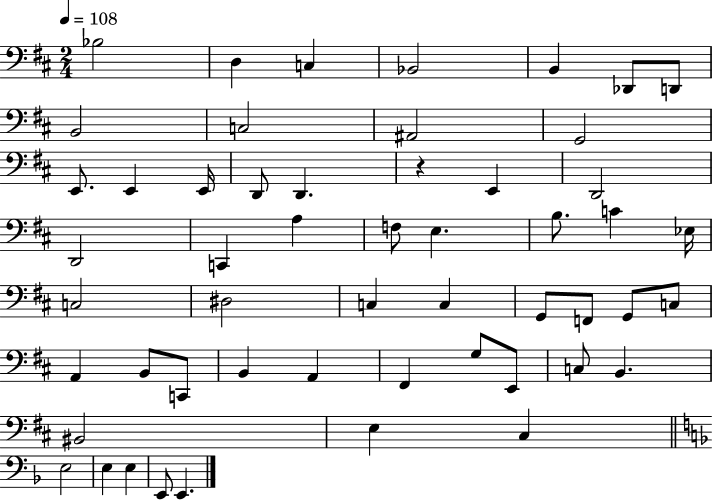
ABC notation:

X:1
T:
M:2/4
L:1/8
Q:1/4=108
K:D clef=bass
_B,4 | D,2 =C,2 | _B,,4 | B,,2 _D,, =D,, |
B,,4 | =C,4 | ^A,,4 | G,,4 |
E,,3/2 E,,2 E,,/2 | D,, D,,3 | z2 E,,2 | D,,4 |
D,,4 | =C,,2 A,2 | =F, E,3 | B,3/2 =C2 _E,/2 |
=C,4 | ^D,4 | =C,2 =C,2 | G,, =F,, G,, =C, |
A,,2 B,, =C,, | B,,2 A,,2 | F,,2 G, E,, | =C, B,,3 |
^B,,4 | E,2 C,2 ||
K:F clef=bass
E,4 | E,2 E,2 | E,, E,,3 |]